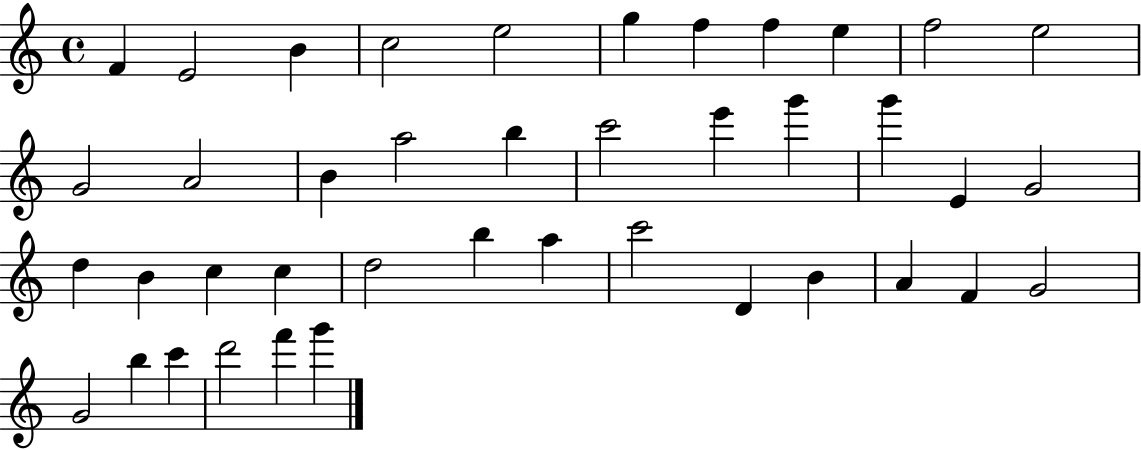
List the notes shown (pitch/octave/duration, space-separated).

F4/q E4/h B4/q C5/h E5/h G5/q F5/q F5/q E5/q F5/h E5/h G4/h A4/h B4/q A5/h B5/q C6/h E6/q G6/q G6/q E4/q G4/h D5/q B4/q C5/q C5/q D5/h B5/q A5/q C6/h D4/q B4/q A4/q F4/q G4/h G4/h B5/q C6/q D6/h F6/q G6/q